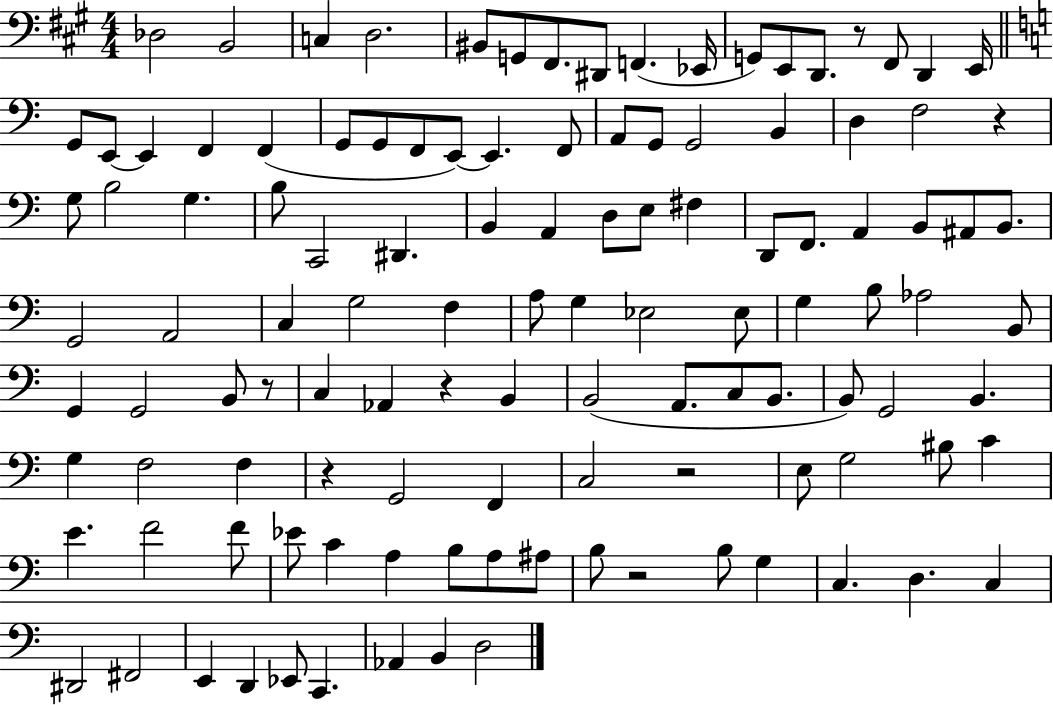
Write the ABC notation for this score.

X:1
T:
M:4/4
L:1/8
K:A clef=bass
_D,4 B,,4 | =C,2 D,6 | ^B,, =G,, F,,3/2 ^D,, (=F,,3 _E,,/2 | =G,,) E,, D,,3/2 z F,, D,,2 E,,/2 ||
K:C clef=bass
G,, E,,- E,,2 F,,2 (F,,2 | G,, G,, F,, E,,-) E,,3 F,, | A,, G,, G,,4 B,,2 | D,2 F,4 z2 |
G, B,4 G,3 | B, C,,4 ^D,,3 | B,,2 A,,2 D, E, ^F,2 | D,, F,,3/2 A,,2 B,, ^A,, B,,3/2 |
G,,4 A,,4 | C,2 G,4 F,2 | A, G,2 _E,4 _E, | G,2 B, _A,4 B,, |
G,,2 G,,4 B,, z | C,2 _A,,2 z2 B,,2 | (B,,4 A,,3/2 C, B,,3/2 | B,,) G,,4 B,,3 |
G,2 F,4 F,2 | z2 G,,4 F,,2 | C,4 z4 | E, G,4 ^B, C2 |
E3 F4 F | _E C2 A,2 B, A, ^A, | B, z4 B, G,2 | C,3 D,3 C,2 |
^D,,4 ^F,,4 | E,,2 D,,2 _E,, C,,3 | _A,,2 B,,2 D,4 |]